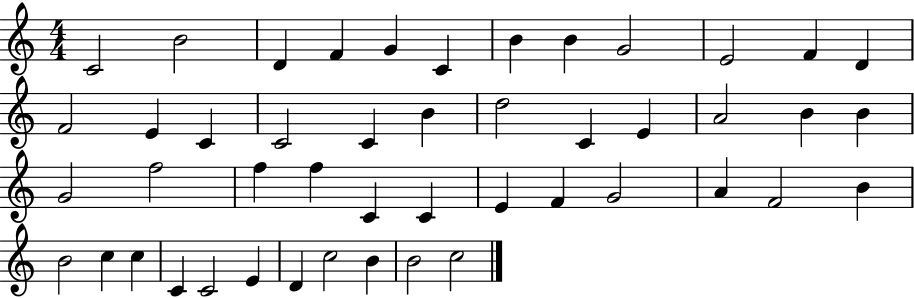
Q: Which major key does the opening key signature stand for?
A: C major